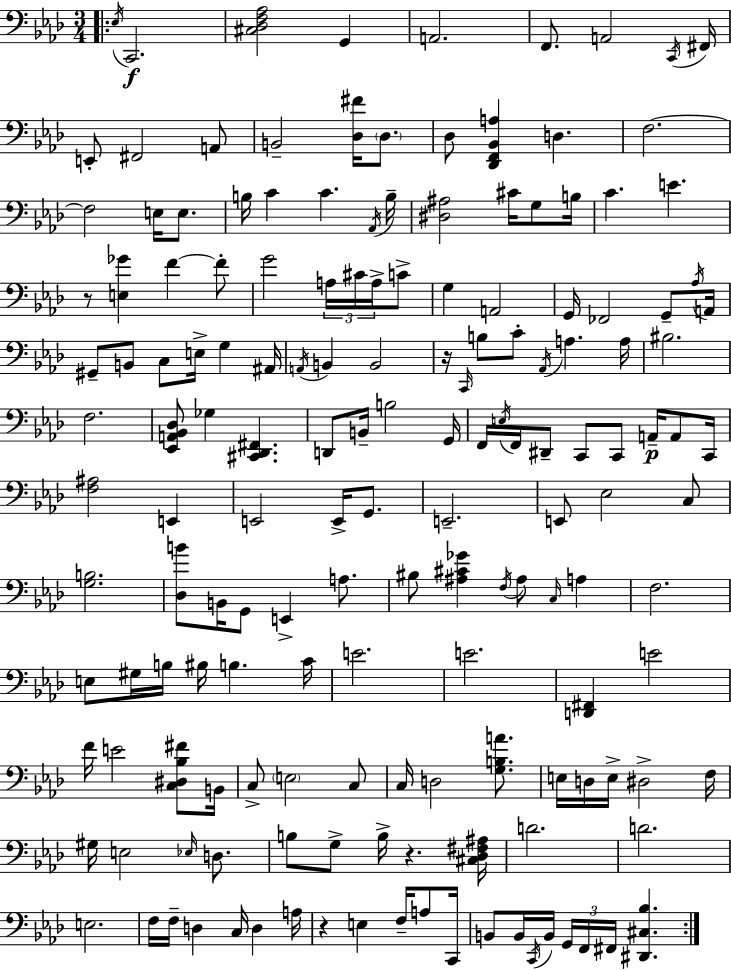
{Eb3/s} C2/h. [C#3,Db3,F3,Ab3]/h G2/q A2/h. F2/e. A2/h {C2/s} F#2/s E2/e F#2/h A2/e B2/h [Db3,F#4]/s Db3/e. Db3/e [Db2,F2,Bb2,A3]/q D3/q. F3/h. F3/h E3/s E3/e. B3/s C4/q C4/q. {Ab2/s} B3/s [D#3,A#3]/h C#4/s G3/e B3/s C4/q. E4/q. R/e [E3,Gb4]/q F4/q F4/e G4/h 3(A3/s C#4/s A3/s) C4/e G3/q A2/h G2/s Fb2/h G2/e {Ab3/s} A2/s G#2/e B2/e C3/e E3/s G3/q A#2/s {A2/s} B2/q B2/h R/s {C2/s} B3/e C4/e {Ab2/s} A3/q. A3/s B#3/h. F3/h. [Eb2,A2,Bb2,Db3]/e Gb3/q [C#2,Db2,F#2]/q. D2/e B2/s B3/h G2/s F2/s {E3/s} F2/s D#2/e C2/e C2/e A2/s A2/e C2/s [F3,A#3]/h E2/q E2/h E2/s G2/e. E2/h. E2/e Eb3/h C3/e [G3,B3]/h. [Db3,B4]/e B2/s G2/e E2/q A3/e. B#3/e [A#3,C#4,Gb4]/q {F3/s} A#3/e {C3/s} A3/q F3/h. E3/e G#3/s B3/s B#3/s B3/q. C4/s E4/h. E4/h. [D2,F#2]/q E4/h F4/s E4/h [C3,D#3,Bb3,F#4]/e B2/s C3/e E3/h C3/e C3/s D3/h [G3,B3,A4]/e. E3/s D3/s E3/s D#3/h F3/s G#3/s E3/h {Eb3/s} D3/e. B3/e G3/e B3/s R/q. [C#3,Db3,F#3,A#3]/s D4/h. D4/h. E3/h. F3/s F3/s D3/q C3/s D3/q A3/s R/q E3/q F3/s A3/e C2/s B2/e B2/s {C2/s} B2/s 3(G2/s F2/s F#2/s) [D#2,C#3,Bb3]/q.